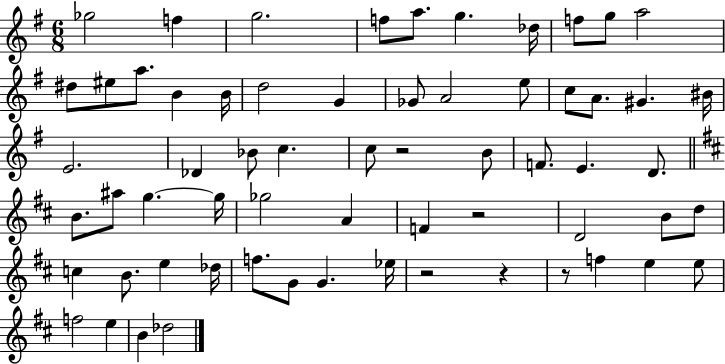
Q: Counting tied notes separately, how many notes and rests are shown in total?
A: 63